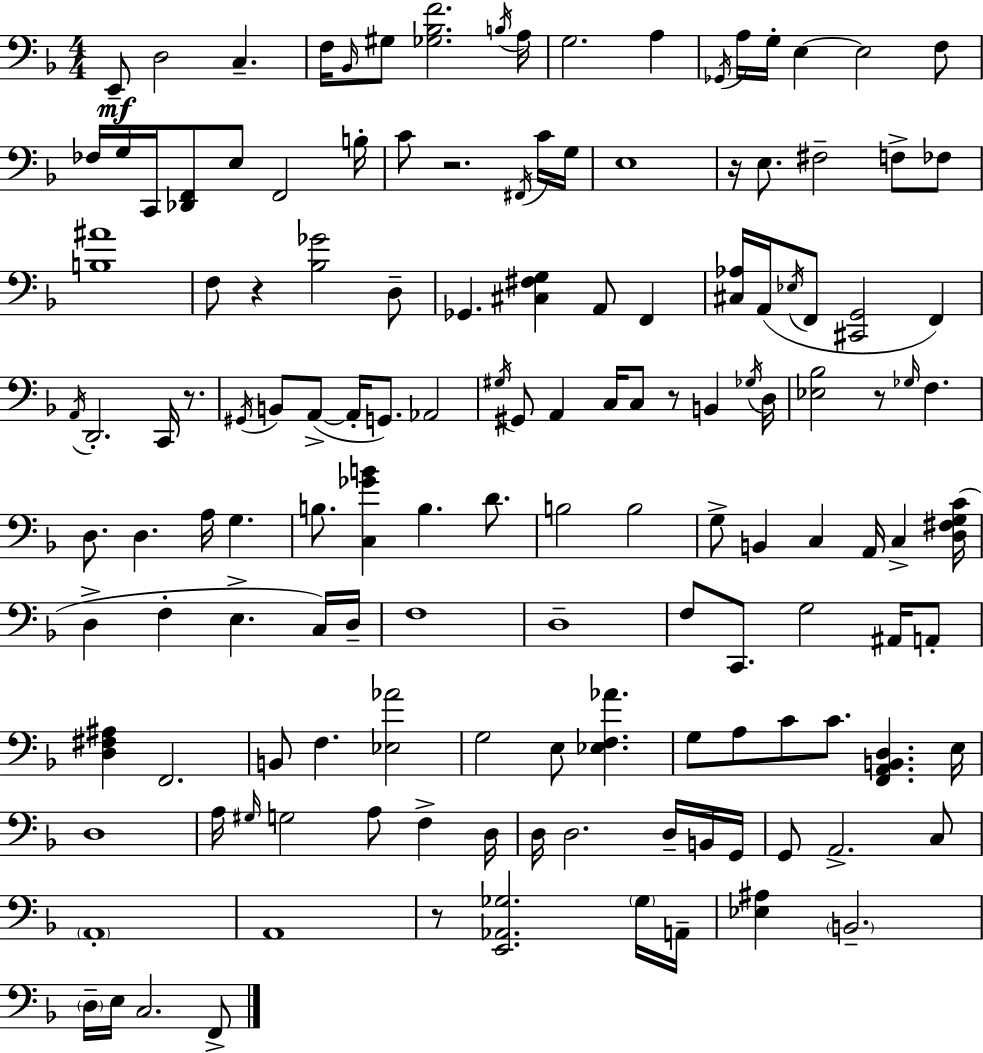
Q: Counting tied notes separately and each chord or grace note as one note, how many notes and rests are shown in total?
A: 142